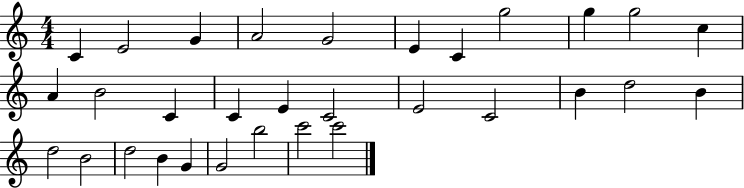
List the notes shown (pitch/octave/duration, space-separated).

C4/q E4/h G4/q A4/h G4/h E4/q C4/q G5/h G5/q G5/h C5/q A4/q B4/h C4/q C4/q E4/q C4/h E4/h C4/h B4/q D5/h B4/q D5/h B4/h D5/h B4/q G4/q G4/h B5/h C6/h C6/h